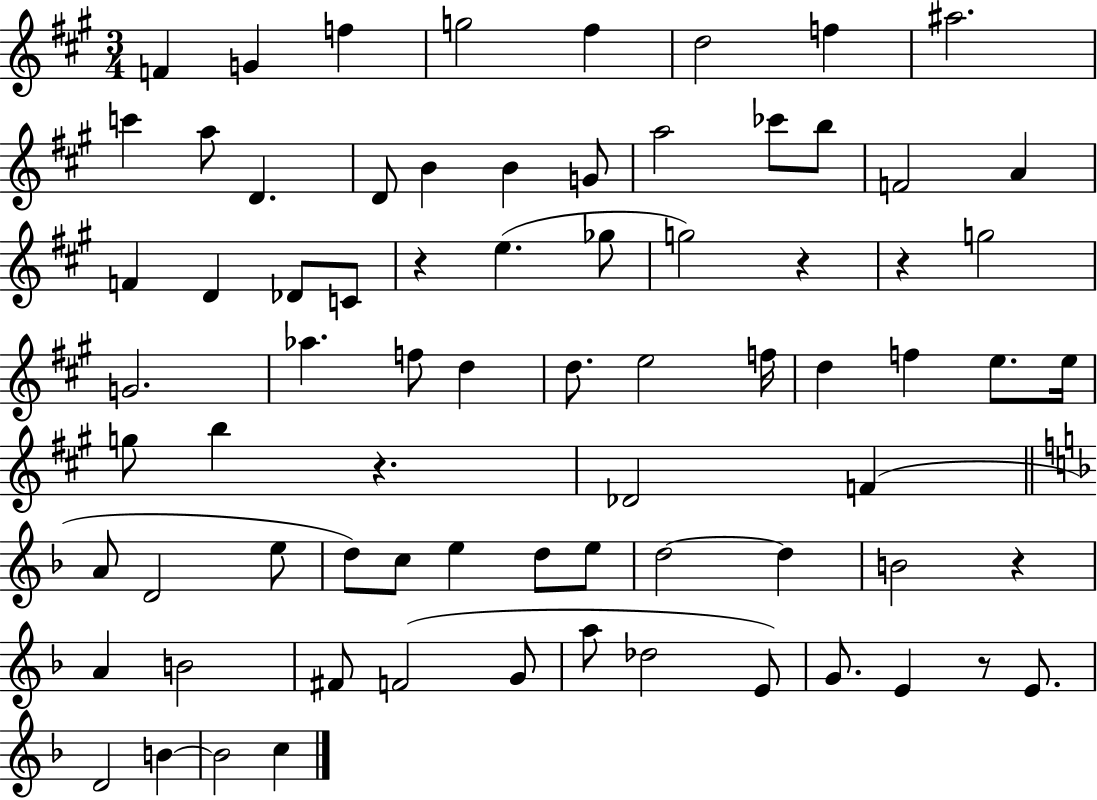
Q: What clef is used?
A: treble